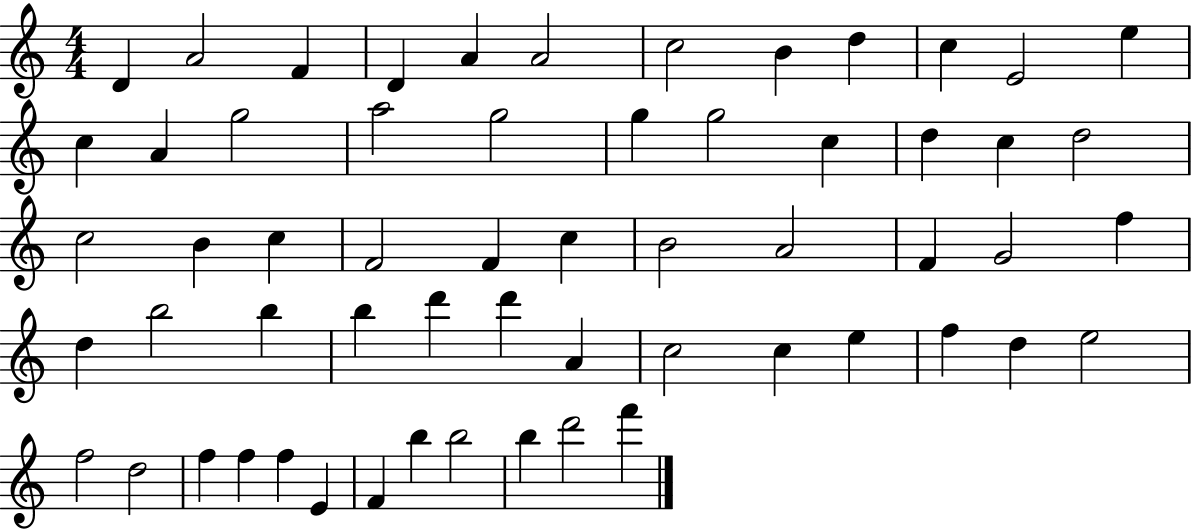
{
  \clef treble
  \numericTimeSignature
  \time 4/4
  \key c \major
  d'4 a'2 f'4 | d'4 a'4 a'2 | c''2 b'4 d''4 | c''4 e'2 e''4 | \break c''4 a'4 g''2 | a''2 g''2 | g''4 g''2 c''4 | d''4 c''4 d''2 | \break c''2 b'4 c''4 | f'2 f'4 c''4 | b'2 a'2 | f'4 g'2 f''4 | \break d''4 b''2 b''4 | b''4 d'''4 d'''4 a'4 | c''2 c''4 e''4 | f''4 d''4 e''2 | \break f''2 d''2 | f''4 f''4 f''4 e'4 | f'4 b''4 b''2 | b''4 d'''2 f'''4 | \break \bar "|."
}